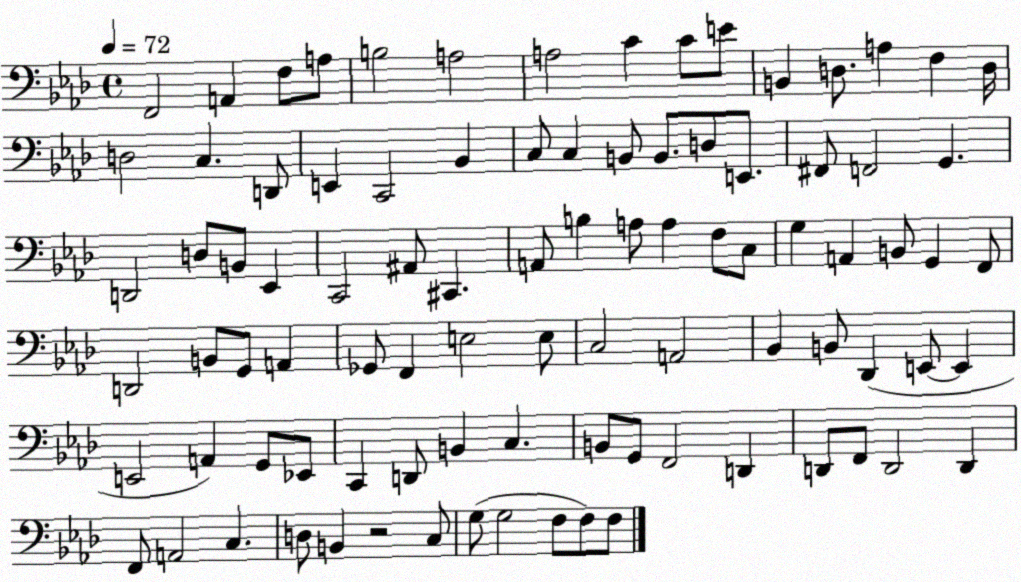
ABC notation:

X:1
T:
M:C
L:1/8
Q:1/4=72
K:Ab clef=bass
F,,4 =A,,2 F, =A, | =B,4 =A,4 | =A,4 C2 C =E | =B,,2 =D,3/2 =A,2 F,2 =D,/2 |
=D,4 C,3 =D,, | =E,,2 C,,4 B,,2 | C, C,2 =B,, =B,,3/2 =D, =E,,3/2 | ^F,, =F,,4 G,,3 |
=D,,4 =D, =B,, E,,2 | C,,4 ^A,, ^C,,3 | =A,, =B,2 =A, =A,2 F, C, | G,2 =A,,2 =B,, G,,2 F,, |
=D,,4 =B,, G,, =A,,2 | _G,, F,,2 =E,4 =E, | C,4 =A,,4 | B,,2 =B,, (D,,2 =E,,- =E,,2 |
=E,,4 =A,,2) G,, _E,, | C,,2 =D,, =B,,2 C,3 | =B,, G,, F,,4 =D,,2 | =D,, F,, =D,,4 =D,,2 |
F,, =A,,4 C,3 | =D, =B,,2 z4 C, | (G, G,4 F, F,) F, |]